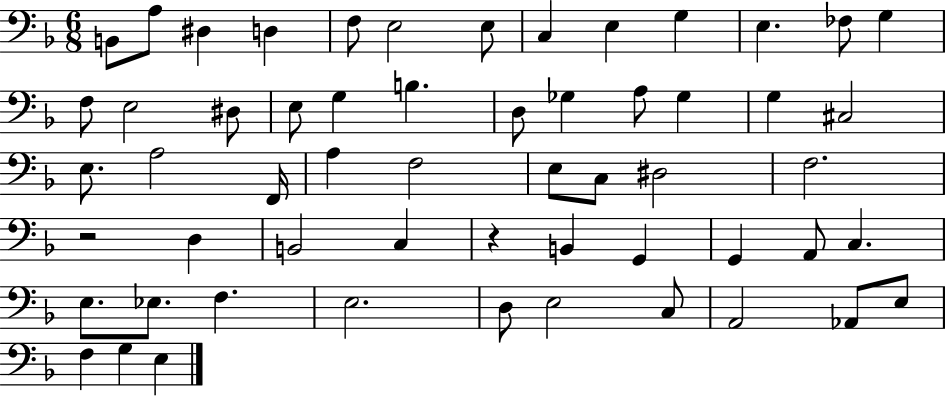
X:1
T:
M:6/8
L:1/8
K:F clef=bass
=B,, A, ^D,2 =D,2 | F, E,4 E, | C,2 E,2 G,2 | E,3 _F, G,2 |
F, E,4 ^D, | E, G,2 =B,3 | D, _G,2 A, _G,2 | G,2 ^C,4 |
E,3/2 A,4 F,,/2 | A,2 F,4 | E, C, ^D,4 | F,6 |
z4 D,2 | =B,,4 C,2 | z2 =B,,2 G,,2 | G,,2 A,, C,3 |
E,3/2 _E,3/2 F,3 | E,6 | D, E,4 C, | A,,4 _A,, E, |
F,2 G,2 E,2 |]